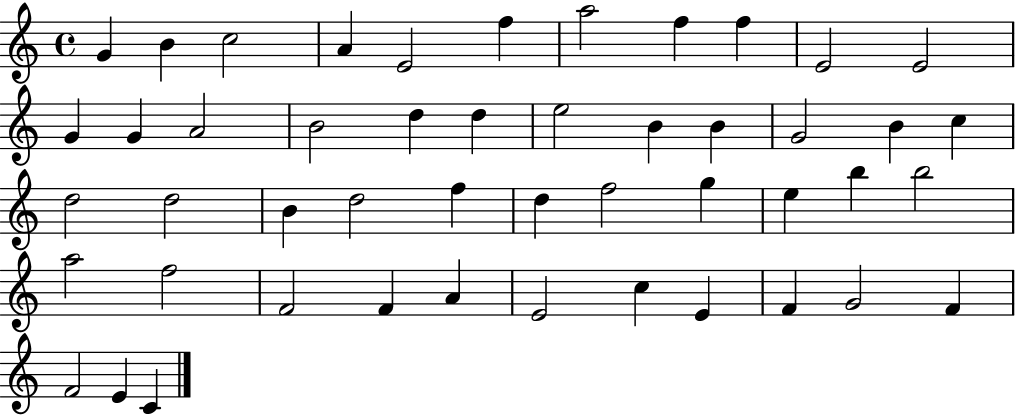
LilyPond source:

{
  \clef treble
  \time 4/4
  \defaultTimeSignature
  \key c \major
  g'4 b'4 c''2 | a'4 e'2 f''4 | a''2 f''4 f''4 | e'2 e'2 | \break g'4 g'4 a'2 | b'2 d''4 d''4 | e''2 b'4 b'4 | g'2 b'4 c''4 | \break d''2 d''2 | b'4 d''2 f''4 | d''4 f''2 g''4 | e''4 b''4 b''2 | \break a''2 f''2 | f'2 f'4 a'4 | e'2 c''4 e'4 | f'4 g'2 f'4 | \break f'2 e'4 c'4 | \bar "|."
}